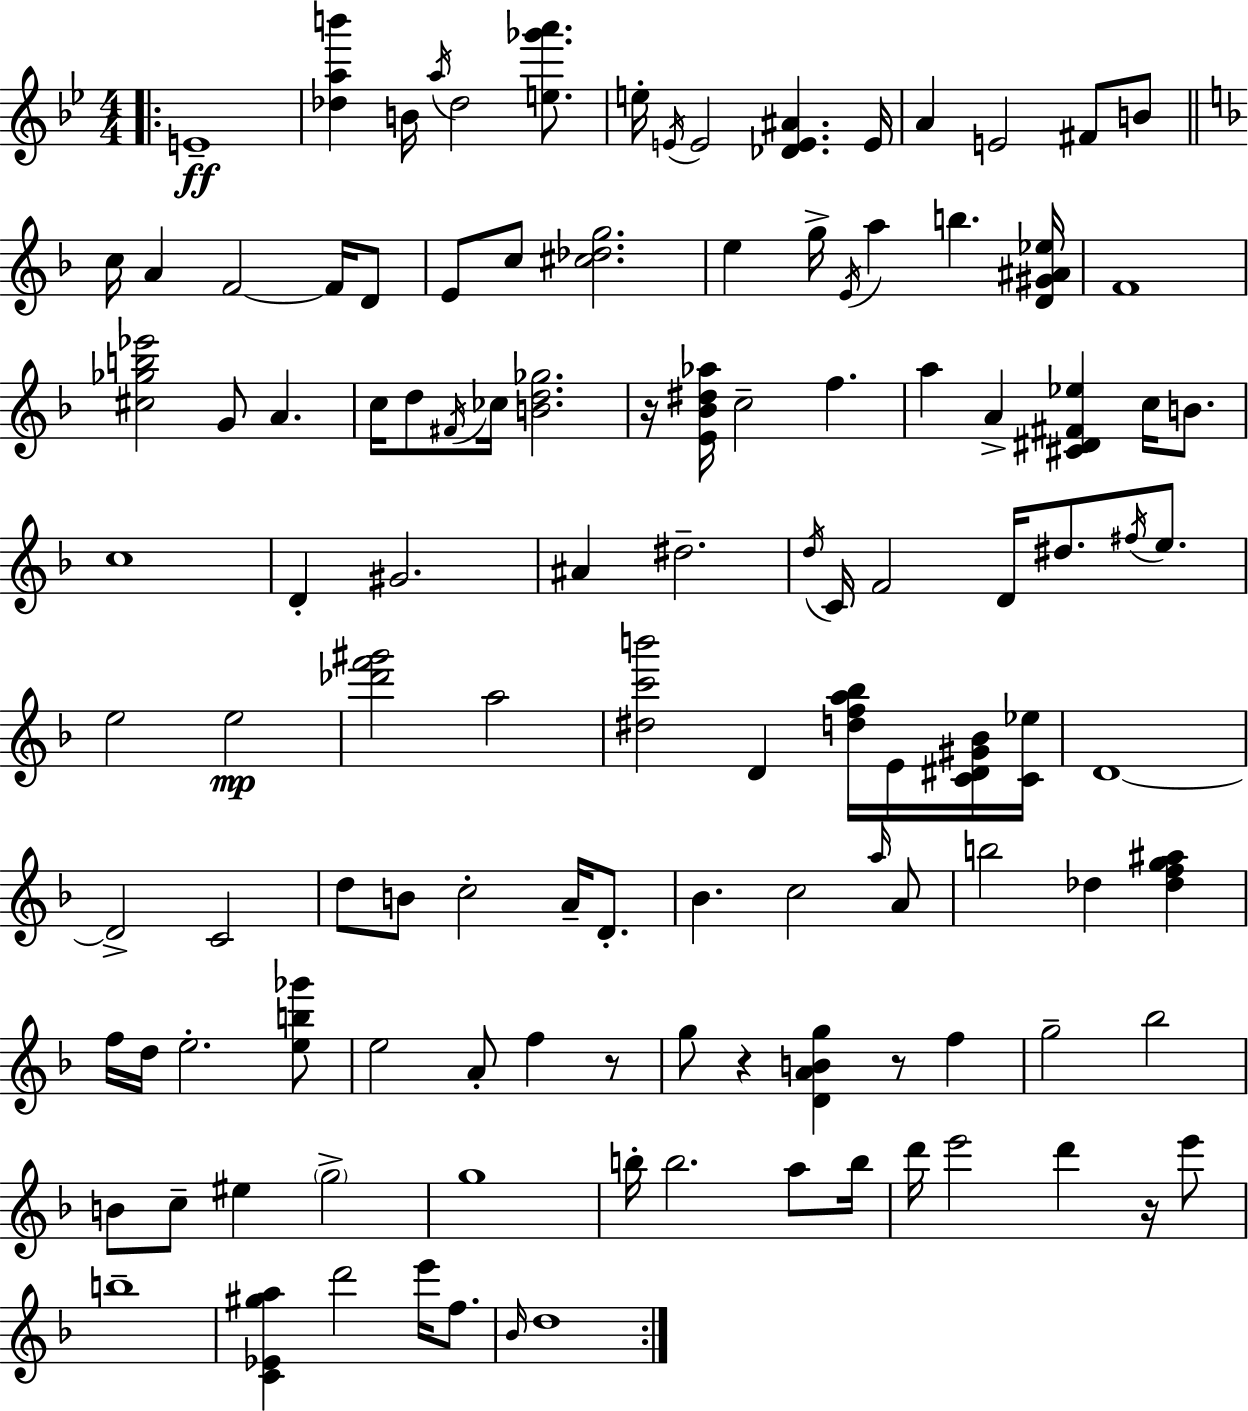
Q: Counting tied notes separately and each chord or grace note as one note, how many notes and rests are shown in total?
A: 120